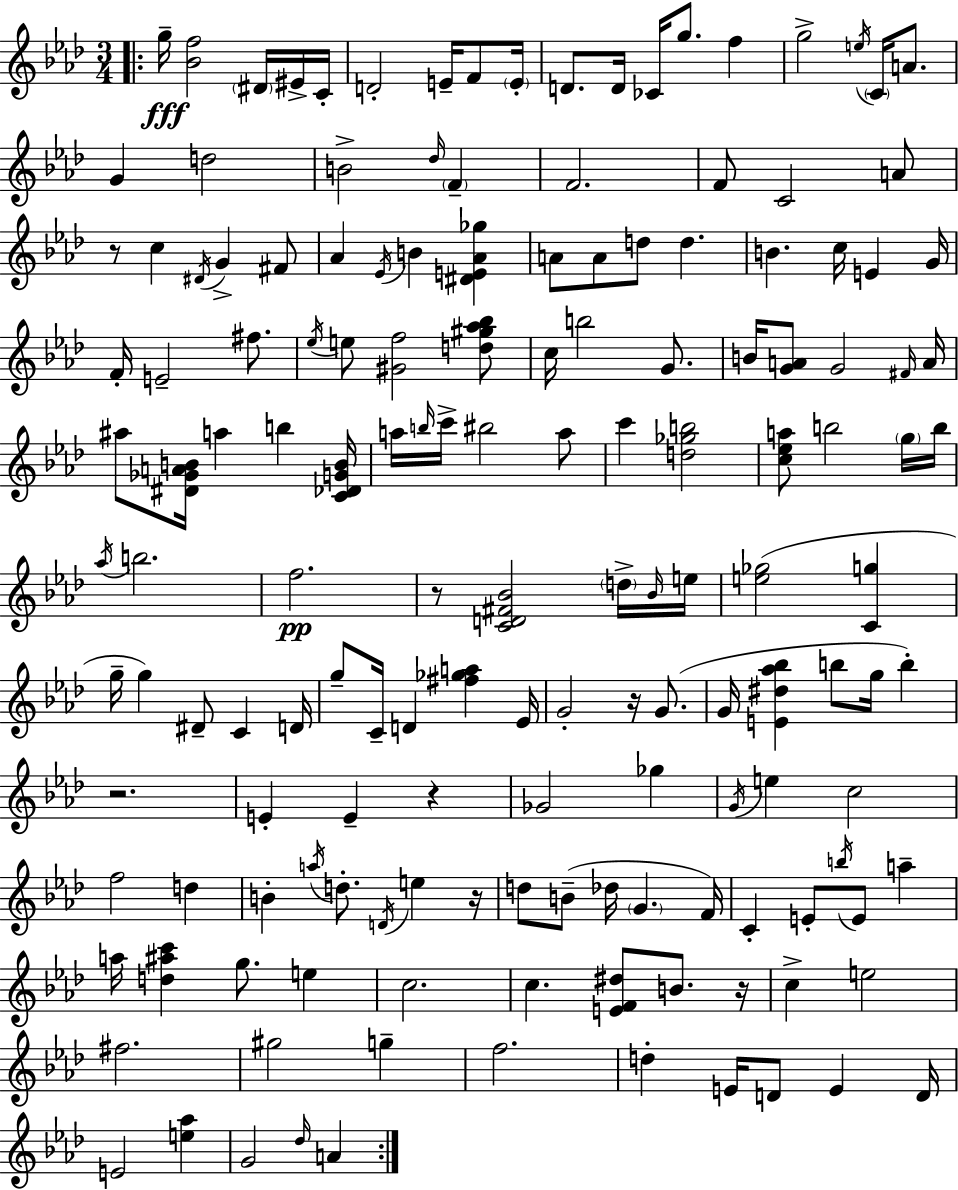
G5/s [Bb4,F5]/h D#4/s E#4/s C4/s D4/h E4/s F4/e E4/s D4/e. D4/s Cb4/s G5/e. F5/q G5/h {E5/s} C4/s A4/e. G4/q D5/h B4/h {Db5/s} F4/q F4/h. F4/e C4/h A4/e R/e C5/q {D#4/s} G4/q F#4/e Ab4/q {Eb4/s} B4/q [D#4,E4,Ab4,Gb5]/q A4/e A4/e D5/e D5/q. B4/q. C5/s E4/q G4/s F4/s E4/h F#5/e. {Eb5/s} E5/e [G#4,F5]/h [D5,G#5,Ab5,Bb5]/e C5/s B5/h G4/e. B4/s [G4,A4]/e G4/h {F#4/s} A4/s A#5/e [D#4,Gb4,A4,B4]/s A5/q B5/q [C4,Db4,G4,B4]/s A5/s {B5/s} C6/s B#5/h A5/e C6/q [D5,Gb5,B5]/h [C5,Eb5,A5]/e B5/h G5/s B5/s {Ab5/s} B5/h. F5/h. R/e [C4,D4,F#4,Bb4]/h D5/s {Bb4/s} E5/s [E5,Gb5]/h [C4,G5]/q G5/s G5/q D#4/e C4/q D4/s G5/e C4/s D4/q [F#5,Gb5,A5]/q Eb4/s G4/h R/s G4/e. G4/s [E4,D#5,Ab5,Bb5]/q B5/e G5/s B5/q R/h. E4/q E4/q R/q Gb4/h Gb5/q {G4/s} E5/q C5/h F5/h D5/q B4/q {A5/s} D5/e. {D4/s} E5/q R/s D5/e B4/e Db5/s G4/q. F4/s C4/q E4/e {B5/s} E4/e A5/q A5/s [D5,A#5,C6]/q G5/e. E5/q C5/h. C5/q. [E4,F4,D#5]/e B4/e. R/s C5/q E5/h F#5/h. G#5/h G5/q F5/h. D5/q E4/s D4/e E4/q D4/s E4/h [E5,Ab5]/q G4/h {Db5/s} A4/q